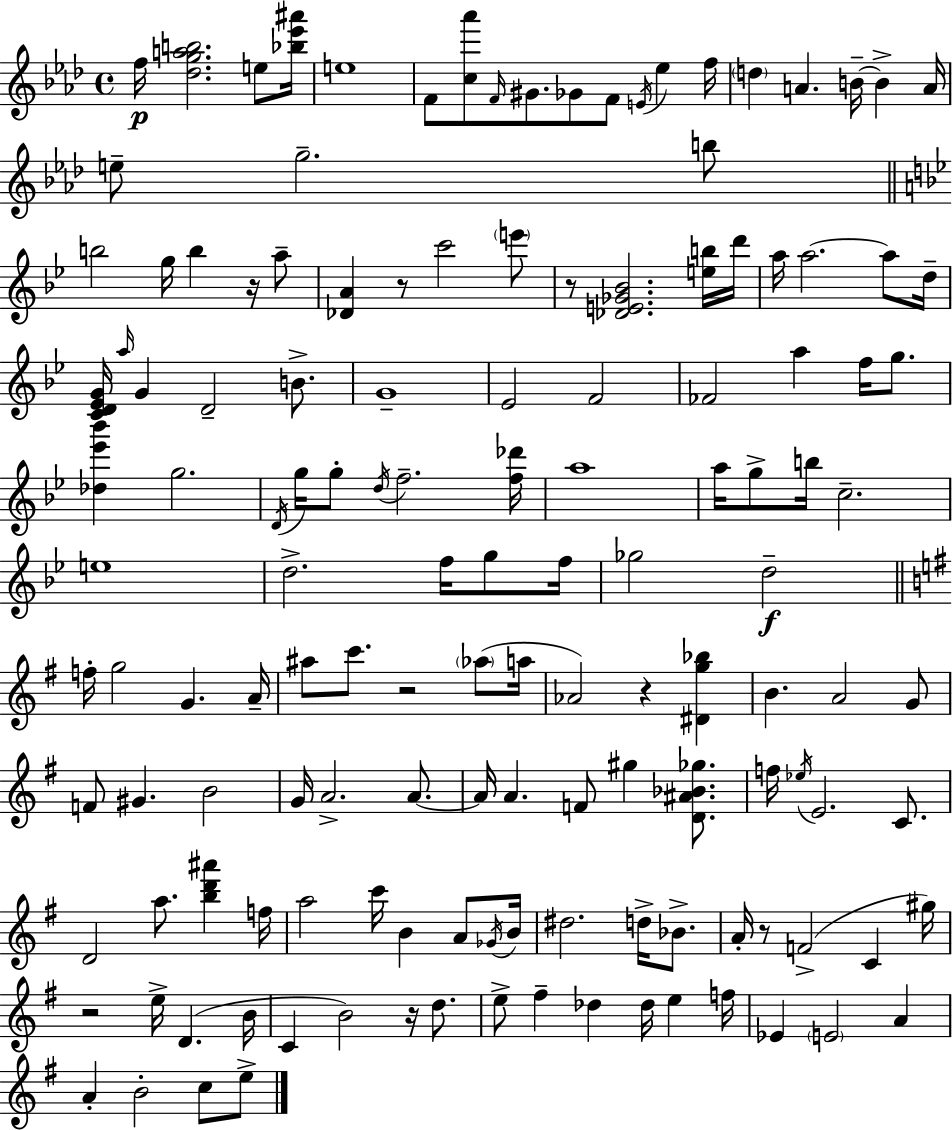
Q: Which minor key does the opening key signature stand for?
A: F minor